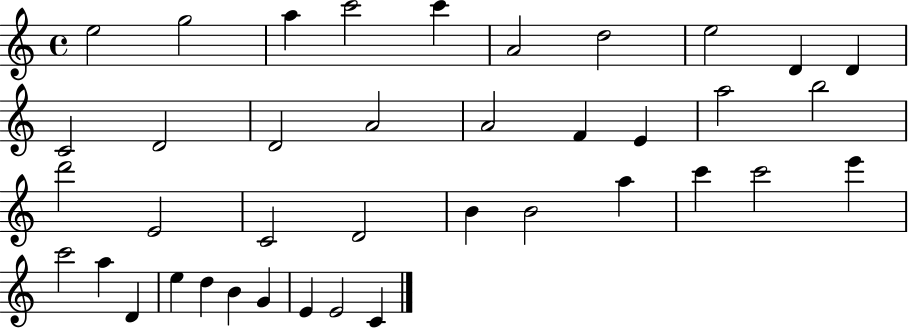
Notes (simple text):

E5/h G5/h A5/q C6/h C6/q A4/h D5/h E5/h D4/q D4/q C4/h D4/h D4/h A4/h A4/h F4/q E4/q A5/h B5/h D6/h E4/h C4/h D4/h B4/q B4/h A5/q C6/q C6/h E6/q C6/h A5/q D4/q E5/q D5/q B4/q G4/q E4/q E4/h C4/q